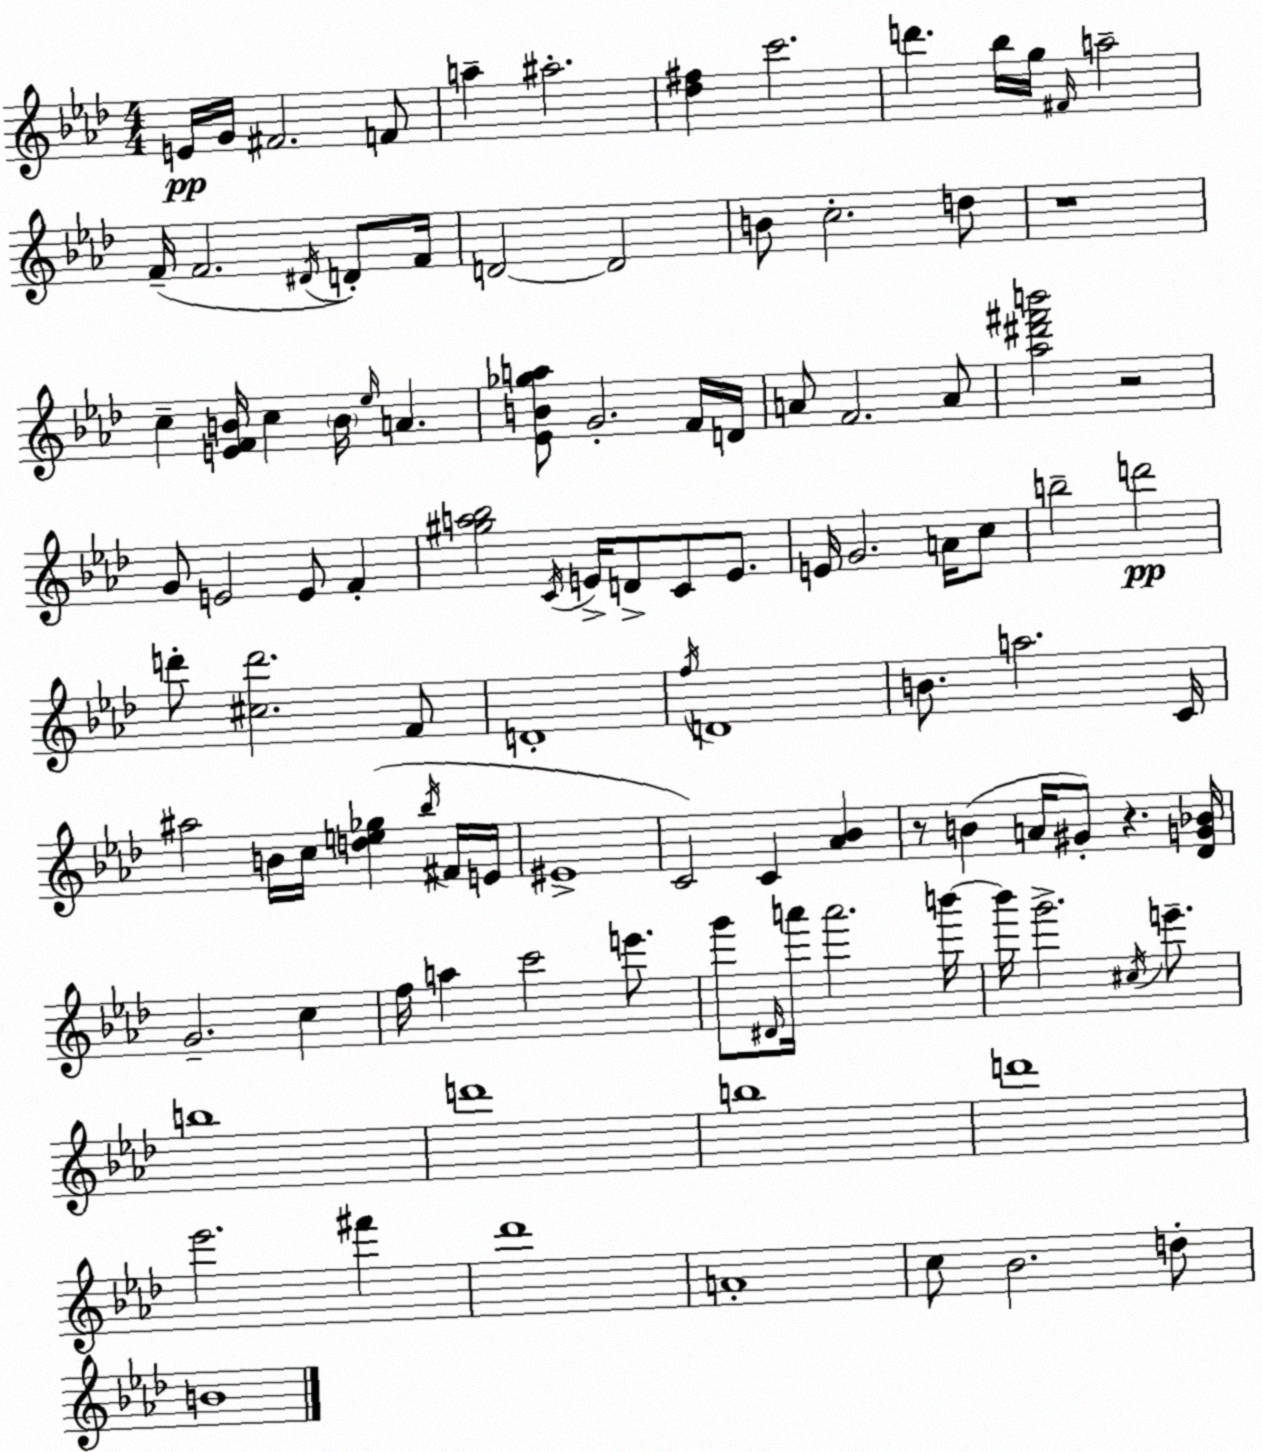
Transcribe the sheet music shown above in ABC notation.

X:1
T:
M:4/4
L:1/8
K:Ab
!pp!=E/2 G/2 ^F6 =F | !tenuto!=a2 .^a6 | [d^f]2 c'6 | =d'3 b/2 g/2 {^F/2} !tenuto!=a4 |
(!tenuto!F/2 F6 {/^D/2} .=D) F/2 | =D4- =D4 | =B .c6 =d | z8 |
!tenuto!c2 [=EF=B]/2 c2 =B/2 {_e/2} =A3 | [E=B_g=a] .=G6 F/2 =D/2 | =A F6 =A | [a^d'^f'=b']4 z4 |
G =E4 =E .F2 | [^g=ab]4 {/C/2} !accent!=E/2 !accent!=D C =E3/2 | =E/2 G6 =A/2 c | !tenuto!=b4 !pp!=d'4 |
.=d' [^c=d']6 F | .=D8 | {/f/2} =D8 | =B3/2 =a6 C/2 |
^a4 =B/2 c/2 ([=d=e_g]2 {/_b/2} ^F/2 =E/2 | !accent!^E8 | C4) C2 [AB]2 | z (=B2 =A/2 .^G) z3 [D=G_B]/2 |
!tenuto!G6 c2 | f/2 =a2 c'4 =e'3/2 | g' {^D/2} =a'/2 =a'6 =b'/2- | =b'/2 !accent!g'6 {/^c/2} !tenuto!=e'3/2 |
=b8 | =d'8 | =b8 | =d'8 |
e'6 ^f'2 | d'8 | .=A8 | c B6 .=d |
=B8 |]